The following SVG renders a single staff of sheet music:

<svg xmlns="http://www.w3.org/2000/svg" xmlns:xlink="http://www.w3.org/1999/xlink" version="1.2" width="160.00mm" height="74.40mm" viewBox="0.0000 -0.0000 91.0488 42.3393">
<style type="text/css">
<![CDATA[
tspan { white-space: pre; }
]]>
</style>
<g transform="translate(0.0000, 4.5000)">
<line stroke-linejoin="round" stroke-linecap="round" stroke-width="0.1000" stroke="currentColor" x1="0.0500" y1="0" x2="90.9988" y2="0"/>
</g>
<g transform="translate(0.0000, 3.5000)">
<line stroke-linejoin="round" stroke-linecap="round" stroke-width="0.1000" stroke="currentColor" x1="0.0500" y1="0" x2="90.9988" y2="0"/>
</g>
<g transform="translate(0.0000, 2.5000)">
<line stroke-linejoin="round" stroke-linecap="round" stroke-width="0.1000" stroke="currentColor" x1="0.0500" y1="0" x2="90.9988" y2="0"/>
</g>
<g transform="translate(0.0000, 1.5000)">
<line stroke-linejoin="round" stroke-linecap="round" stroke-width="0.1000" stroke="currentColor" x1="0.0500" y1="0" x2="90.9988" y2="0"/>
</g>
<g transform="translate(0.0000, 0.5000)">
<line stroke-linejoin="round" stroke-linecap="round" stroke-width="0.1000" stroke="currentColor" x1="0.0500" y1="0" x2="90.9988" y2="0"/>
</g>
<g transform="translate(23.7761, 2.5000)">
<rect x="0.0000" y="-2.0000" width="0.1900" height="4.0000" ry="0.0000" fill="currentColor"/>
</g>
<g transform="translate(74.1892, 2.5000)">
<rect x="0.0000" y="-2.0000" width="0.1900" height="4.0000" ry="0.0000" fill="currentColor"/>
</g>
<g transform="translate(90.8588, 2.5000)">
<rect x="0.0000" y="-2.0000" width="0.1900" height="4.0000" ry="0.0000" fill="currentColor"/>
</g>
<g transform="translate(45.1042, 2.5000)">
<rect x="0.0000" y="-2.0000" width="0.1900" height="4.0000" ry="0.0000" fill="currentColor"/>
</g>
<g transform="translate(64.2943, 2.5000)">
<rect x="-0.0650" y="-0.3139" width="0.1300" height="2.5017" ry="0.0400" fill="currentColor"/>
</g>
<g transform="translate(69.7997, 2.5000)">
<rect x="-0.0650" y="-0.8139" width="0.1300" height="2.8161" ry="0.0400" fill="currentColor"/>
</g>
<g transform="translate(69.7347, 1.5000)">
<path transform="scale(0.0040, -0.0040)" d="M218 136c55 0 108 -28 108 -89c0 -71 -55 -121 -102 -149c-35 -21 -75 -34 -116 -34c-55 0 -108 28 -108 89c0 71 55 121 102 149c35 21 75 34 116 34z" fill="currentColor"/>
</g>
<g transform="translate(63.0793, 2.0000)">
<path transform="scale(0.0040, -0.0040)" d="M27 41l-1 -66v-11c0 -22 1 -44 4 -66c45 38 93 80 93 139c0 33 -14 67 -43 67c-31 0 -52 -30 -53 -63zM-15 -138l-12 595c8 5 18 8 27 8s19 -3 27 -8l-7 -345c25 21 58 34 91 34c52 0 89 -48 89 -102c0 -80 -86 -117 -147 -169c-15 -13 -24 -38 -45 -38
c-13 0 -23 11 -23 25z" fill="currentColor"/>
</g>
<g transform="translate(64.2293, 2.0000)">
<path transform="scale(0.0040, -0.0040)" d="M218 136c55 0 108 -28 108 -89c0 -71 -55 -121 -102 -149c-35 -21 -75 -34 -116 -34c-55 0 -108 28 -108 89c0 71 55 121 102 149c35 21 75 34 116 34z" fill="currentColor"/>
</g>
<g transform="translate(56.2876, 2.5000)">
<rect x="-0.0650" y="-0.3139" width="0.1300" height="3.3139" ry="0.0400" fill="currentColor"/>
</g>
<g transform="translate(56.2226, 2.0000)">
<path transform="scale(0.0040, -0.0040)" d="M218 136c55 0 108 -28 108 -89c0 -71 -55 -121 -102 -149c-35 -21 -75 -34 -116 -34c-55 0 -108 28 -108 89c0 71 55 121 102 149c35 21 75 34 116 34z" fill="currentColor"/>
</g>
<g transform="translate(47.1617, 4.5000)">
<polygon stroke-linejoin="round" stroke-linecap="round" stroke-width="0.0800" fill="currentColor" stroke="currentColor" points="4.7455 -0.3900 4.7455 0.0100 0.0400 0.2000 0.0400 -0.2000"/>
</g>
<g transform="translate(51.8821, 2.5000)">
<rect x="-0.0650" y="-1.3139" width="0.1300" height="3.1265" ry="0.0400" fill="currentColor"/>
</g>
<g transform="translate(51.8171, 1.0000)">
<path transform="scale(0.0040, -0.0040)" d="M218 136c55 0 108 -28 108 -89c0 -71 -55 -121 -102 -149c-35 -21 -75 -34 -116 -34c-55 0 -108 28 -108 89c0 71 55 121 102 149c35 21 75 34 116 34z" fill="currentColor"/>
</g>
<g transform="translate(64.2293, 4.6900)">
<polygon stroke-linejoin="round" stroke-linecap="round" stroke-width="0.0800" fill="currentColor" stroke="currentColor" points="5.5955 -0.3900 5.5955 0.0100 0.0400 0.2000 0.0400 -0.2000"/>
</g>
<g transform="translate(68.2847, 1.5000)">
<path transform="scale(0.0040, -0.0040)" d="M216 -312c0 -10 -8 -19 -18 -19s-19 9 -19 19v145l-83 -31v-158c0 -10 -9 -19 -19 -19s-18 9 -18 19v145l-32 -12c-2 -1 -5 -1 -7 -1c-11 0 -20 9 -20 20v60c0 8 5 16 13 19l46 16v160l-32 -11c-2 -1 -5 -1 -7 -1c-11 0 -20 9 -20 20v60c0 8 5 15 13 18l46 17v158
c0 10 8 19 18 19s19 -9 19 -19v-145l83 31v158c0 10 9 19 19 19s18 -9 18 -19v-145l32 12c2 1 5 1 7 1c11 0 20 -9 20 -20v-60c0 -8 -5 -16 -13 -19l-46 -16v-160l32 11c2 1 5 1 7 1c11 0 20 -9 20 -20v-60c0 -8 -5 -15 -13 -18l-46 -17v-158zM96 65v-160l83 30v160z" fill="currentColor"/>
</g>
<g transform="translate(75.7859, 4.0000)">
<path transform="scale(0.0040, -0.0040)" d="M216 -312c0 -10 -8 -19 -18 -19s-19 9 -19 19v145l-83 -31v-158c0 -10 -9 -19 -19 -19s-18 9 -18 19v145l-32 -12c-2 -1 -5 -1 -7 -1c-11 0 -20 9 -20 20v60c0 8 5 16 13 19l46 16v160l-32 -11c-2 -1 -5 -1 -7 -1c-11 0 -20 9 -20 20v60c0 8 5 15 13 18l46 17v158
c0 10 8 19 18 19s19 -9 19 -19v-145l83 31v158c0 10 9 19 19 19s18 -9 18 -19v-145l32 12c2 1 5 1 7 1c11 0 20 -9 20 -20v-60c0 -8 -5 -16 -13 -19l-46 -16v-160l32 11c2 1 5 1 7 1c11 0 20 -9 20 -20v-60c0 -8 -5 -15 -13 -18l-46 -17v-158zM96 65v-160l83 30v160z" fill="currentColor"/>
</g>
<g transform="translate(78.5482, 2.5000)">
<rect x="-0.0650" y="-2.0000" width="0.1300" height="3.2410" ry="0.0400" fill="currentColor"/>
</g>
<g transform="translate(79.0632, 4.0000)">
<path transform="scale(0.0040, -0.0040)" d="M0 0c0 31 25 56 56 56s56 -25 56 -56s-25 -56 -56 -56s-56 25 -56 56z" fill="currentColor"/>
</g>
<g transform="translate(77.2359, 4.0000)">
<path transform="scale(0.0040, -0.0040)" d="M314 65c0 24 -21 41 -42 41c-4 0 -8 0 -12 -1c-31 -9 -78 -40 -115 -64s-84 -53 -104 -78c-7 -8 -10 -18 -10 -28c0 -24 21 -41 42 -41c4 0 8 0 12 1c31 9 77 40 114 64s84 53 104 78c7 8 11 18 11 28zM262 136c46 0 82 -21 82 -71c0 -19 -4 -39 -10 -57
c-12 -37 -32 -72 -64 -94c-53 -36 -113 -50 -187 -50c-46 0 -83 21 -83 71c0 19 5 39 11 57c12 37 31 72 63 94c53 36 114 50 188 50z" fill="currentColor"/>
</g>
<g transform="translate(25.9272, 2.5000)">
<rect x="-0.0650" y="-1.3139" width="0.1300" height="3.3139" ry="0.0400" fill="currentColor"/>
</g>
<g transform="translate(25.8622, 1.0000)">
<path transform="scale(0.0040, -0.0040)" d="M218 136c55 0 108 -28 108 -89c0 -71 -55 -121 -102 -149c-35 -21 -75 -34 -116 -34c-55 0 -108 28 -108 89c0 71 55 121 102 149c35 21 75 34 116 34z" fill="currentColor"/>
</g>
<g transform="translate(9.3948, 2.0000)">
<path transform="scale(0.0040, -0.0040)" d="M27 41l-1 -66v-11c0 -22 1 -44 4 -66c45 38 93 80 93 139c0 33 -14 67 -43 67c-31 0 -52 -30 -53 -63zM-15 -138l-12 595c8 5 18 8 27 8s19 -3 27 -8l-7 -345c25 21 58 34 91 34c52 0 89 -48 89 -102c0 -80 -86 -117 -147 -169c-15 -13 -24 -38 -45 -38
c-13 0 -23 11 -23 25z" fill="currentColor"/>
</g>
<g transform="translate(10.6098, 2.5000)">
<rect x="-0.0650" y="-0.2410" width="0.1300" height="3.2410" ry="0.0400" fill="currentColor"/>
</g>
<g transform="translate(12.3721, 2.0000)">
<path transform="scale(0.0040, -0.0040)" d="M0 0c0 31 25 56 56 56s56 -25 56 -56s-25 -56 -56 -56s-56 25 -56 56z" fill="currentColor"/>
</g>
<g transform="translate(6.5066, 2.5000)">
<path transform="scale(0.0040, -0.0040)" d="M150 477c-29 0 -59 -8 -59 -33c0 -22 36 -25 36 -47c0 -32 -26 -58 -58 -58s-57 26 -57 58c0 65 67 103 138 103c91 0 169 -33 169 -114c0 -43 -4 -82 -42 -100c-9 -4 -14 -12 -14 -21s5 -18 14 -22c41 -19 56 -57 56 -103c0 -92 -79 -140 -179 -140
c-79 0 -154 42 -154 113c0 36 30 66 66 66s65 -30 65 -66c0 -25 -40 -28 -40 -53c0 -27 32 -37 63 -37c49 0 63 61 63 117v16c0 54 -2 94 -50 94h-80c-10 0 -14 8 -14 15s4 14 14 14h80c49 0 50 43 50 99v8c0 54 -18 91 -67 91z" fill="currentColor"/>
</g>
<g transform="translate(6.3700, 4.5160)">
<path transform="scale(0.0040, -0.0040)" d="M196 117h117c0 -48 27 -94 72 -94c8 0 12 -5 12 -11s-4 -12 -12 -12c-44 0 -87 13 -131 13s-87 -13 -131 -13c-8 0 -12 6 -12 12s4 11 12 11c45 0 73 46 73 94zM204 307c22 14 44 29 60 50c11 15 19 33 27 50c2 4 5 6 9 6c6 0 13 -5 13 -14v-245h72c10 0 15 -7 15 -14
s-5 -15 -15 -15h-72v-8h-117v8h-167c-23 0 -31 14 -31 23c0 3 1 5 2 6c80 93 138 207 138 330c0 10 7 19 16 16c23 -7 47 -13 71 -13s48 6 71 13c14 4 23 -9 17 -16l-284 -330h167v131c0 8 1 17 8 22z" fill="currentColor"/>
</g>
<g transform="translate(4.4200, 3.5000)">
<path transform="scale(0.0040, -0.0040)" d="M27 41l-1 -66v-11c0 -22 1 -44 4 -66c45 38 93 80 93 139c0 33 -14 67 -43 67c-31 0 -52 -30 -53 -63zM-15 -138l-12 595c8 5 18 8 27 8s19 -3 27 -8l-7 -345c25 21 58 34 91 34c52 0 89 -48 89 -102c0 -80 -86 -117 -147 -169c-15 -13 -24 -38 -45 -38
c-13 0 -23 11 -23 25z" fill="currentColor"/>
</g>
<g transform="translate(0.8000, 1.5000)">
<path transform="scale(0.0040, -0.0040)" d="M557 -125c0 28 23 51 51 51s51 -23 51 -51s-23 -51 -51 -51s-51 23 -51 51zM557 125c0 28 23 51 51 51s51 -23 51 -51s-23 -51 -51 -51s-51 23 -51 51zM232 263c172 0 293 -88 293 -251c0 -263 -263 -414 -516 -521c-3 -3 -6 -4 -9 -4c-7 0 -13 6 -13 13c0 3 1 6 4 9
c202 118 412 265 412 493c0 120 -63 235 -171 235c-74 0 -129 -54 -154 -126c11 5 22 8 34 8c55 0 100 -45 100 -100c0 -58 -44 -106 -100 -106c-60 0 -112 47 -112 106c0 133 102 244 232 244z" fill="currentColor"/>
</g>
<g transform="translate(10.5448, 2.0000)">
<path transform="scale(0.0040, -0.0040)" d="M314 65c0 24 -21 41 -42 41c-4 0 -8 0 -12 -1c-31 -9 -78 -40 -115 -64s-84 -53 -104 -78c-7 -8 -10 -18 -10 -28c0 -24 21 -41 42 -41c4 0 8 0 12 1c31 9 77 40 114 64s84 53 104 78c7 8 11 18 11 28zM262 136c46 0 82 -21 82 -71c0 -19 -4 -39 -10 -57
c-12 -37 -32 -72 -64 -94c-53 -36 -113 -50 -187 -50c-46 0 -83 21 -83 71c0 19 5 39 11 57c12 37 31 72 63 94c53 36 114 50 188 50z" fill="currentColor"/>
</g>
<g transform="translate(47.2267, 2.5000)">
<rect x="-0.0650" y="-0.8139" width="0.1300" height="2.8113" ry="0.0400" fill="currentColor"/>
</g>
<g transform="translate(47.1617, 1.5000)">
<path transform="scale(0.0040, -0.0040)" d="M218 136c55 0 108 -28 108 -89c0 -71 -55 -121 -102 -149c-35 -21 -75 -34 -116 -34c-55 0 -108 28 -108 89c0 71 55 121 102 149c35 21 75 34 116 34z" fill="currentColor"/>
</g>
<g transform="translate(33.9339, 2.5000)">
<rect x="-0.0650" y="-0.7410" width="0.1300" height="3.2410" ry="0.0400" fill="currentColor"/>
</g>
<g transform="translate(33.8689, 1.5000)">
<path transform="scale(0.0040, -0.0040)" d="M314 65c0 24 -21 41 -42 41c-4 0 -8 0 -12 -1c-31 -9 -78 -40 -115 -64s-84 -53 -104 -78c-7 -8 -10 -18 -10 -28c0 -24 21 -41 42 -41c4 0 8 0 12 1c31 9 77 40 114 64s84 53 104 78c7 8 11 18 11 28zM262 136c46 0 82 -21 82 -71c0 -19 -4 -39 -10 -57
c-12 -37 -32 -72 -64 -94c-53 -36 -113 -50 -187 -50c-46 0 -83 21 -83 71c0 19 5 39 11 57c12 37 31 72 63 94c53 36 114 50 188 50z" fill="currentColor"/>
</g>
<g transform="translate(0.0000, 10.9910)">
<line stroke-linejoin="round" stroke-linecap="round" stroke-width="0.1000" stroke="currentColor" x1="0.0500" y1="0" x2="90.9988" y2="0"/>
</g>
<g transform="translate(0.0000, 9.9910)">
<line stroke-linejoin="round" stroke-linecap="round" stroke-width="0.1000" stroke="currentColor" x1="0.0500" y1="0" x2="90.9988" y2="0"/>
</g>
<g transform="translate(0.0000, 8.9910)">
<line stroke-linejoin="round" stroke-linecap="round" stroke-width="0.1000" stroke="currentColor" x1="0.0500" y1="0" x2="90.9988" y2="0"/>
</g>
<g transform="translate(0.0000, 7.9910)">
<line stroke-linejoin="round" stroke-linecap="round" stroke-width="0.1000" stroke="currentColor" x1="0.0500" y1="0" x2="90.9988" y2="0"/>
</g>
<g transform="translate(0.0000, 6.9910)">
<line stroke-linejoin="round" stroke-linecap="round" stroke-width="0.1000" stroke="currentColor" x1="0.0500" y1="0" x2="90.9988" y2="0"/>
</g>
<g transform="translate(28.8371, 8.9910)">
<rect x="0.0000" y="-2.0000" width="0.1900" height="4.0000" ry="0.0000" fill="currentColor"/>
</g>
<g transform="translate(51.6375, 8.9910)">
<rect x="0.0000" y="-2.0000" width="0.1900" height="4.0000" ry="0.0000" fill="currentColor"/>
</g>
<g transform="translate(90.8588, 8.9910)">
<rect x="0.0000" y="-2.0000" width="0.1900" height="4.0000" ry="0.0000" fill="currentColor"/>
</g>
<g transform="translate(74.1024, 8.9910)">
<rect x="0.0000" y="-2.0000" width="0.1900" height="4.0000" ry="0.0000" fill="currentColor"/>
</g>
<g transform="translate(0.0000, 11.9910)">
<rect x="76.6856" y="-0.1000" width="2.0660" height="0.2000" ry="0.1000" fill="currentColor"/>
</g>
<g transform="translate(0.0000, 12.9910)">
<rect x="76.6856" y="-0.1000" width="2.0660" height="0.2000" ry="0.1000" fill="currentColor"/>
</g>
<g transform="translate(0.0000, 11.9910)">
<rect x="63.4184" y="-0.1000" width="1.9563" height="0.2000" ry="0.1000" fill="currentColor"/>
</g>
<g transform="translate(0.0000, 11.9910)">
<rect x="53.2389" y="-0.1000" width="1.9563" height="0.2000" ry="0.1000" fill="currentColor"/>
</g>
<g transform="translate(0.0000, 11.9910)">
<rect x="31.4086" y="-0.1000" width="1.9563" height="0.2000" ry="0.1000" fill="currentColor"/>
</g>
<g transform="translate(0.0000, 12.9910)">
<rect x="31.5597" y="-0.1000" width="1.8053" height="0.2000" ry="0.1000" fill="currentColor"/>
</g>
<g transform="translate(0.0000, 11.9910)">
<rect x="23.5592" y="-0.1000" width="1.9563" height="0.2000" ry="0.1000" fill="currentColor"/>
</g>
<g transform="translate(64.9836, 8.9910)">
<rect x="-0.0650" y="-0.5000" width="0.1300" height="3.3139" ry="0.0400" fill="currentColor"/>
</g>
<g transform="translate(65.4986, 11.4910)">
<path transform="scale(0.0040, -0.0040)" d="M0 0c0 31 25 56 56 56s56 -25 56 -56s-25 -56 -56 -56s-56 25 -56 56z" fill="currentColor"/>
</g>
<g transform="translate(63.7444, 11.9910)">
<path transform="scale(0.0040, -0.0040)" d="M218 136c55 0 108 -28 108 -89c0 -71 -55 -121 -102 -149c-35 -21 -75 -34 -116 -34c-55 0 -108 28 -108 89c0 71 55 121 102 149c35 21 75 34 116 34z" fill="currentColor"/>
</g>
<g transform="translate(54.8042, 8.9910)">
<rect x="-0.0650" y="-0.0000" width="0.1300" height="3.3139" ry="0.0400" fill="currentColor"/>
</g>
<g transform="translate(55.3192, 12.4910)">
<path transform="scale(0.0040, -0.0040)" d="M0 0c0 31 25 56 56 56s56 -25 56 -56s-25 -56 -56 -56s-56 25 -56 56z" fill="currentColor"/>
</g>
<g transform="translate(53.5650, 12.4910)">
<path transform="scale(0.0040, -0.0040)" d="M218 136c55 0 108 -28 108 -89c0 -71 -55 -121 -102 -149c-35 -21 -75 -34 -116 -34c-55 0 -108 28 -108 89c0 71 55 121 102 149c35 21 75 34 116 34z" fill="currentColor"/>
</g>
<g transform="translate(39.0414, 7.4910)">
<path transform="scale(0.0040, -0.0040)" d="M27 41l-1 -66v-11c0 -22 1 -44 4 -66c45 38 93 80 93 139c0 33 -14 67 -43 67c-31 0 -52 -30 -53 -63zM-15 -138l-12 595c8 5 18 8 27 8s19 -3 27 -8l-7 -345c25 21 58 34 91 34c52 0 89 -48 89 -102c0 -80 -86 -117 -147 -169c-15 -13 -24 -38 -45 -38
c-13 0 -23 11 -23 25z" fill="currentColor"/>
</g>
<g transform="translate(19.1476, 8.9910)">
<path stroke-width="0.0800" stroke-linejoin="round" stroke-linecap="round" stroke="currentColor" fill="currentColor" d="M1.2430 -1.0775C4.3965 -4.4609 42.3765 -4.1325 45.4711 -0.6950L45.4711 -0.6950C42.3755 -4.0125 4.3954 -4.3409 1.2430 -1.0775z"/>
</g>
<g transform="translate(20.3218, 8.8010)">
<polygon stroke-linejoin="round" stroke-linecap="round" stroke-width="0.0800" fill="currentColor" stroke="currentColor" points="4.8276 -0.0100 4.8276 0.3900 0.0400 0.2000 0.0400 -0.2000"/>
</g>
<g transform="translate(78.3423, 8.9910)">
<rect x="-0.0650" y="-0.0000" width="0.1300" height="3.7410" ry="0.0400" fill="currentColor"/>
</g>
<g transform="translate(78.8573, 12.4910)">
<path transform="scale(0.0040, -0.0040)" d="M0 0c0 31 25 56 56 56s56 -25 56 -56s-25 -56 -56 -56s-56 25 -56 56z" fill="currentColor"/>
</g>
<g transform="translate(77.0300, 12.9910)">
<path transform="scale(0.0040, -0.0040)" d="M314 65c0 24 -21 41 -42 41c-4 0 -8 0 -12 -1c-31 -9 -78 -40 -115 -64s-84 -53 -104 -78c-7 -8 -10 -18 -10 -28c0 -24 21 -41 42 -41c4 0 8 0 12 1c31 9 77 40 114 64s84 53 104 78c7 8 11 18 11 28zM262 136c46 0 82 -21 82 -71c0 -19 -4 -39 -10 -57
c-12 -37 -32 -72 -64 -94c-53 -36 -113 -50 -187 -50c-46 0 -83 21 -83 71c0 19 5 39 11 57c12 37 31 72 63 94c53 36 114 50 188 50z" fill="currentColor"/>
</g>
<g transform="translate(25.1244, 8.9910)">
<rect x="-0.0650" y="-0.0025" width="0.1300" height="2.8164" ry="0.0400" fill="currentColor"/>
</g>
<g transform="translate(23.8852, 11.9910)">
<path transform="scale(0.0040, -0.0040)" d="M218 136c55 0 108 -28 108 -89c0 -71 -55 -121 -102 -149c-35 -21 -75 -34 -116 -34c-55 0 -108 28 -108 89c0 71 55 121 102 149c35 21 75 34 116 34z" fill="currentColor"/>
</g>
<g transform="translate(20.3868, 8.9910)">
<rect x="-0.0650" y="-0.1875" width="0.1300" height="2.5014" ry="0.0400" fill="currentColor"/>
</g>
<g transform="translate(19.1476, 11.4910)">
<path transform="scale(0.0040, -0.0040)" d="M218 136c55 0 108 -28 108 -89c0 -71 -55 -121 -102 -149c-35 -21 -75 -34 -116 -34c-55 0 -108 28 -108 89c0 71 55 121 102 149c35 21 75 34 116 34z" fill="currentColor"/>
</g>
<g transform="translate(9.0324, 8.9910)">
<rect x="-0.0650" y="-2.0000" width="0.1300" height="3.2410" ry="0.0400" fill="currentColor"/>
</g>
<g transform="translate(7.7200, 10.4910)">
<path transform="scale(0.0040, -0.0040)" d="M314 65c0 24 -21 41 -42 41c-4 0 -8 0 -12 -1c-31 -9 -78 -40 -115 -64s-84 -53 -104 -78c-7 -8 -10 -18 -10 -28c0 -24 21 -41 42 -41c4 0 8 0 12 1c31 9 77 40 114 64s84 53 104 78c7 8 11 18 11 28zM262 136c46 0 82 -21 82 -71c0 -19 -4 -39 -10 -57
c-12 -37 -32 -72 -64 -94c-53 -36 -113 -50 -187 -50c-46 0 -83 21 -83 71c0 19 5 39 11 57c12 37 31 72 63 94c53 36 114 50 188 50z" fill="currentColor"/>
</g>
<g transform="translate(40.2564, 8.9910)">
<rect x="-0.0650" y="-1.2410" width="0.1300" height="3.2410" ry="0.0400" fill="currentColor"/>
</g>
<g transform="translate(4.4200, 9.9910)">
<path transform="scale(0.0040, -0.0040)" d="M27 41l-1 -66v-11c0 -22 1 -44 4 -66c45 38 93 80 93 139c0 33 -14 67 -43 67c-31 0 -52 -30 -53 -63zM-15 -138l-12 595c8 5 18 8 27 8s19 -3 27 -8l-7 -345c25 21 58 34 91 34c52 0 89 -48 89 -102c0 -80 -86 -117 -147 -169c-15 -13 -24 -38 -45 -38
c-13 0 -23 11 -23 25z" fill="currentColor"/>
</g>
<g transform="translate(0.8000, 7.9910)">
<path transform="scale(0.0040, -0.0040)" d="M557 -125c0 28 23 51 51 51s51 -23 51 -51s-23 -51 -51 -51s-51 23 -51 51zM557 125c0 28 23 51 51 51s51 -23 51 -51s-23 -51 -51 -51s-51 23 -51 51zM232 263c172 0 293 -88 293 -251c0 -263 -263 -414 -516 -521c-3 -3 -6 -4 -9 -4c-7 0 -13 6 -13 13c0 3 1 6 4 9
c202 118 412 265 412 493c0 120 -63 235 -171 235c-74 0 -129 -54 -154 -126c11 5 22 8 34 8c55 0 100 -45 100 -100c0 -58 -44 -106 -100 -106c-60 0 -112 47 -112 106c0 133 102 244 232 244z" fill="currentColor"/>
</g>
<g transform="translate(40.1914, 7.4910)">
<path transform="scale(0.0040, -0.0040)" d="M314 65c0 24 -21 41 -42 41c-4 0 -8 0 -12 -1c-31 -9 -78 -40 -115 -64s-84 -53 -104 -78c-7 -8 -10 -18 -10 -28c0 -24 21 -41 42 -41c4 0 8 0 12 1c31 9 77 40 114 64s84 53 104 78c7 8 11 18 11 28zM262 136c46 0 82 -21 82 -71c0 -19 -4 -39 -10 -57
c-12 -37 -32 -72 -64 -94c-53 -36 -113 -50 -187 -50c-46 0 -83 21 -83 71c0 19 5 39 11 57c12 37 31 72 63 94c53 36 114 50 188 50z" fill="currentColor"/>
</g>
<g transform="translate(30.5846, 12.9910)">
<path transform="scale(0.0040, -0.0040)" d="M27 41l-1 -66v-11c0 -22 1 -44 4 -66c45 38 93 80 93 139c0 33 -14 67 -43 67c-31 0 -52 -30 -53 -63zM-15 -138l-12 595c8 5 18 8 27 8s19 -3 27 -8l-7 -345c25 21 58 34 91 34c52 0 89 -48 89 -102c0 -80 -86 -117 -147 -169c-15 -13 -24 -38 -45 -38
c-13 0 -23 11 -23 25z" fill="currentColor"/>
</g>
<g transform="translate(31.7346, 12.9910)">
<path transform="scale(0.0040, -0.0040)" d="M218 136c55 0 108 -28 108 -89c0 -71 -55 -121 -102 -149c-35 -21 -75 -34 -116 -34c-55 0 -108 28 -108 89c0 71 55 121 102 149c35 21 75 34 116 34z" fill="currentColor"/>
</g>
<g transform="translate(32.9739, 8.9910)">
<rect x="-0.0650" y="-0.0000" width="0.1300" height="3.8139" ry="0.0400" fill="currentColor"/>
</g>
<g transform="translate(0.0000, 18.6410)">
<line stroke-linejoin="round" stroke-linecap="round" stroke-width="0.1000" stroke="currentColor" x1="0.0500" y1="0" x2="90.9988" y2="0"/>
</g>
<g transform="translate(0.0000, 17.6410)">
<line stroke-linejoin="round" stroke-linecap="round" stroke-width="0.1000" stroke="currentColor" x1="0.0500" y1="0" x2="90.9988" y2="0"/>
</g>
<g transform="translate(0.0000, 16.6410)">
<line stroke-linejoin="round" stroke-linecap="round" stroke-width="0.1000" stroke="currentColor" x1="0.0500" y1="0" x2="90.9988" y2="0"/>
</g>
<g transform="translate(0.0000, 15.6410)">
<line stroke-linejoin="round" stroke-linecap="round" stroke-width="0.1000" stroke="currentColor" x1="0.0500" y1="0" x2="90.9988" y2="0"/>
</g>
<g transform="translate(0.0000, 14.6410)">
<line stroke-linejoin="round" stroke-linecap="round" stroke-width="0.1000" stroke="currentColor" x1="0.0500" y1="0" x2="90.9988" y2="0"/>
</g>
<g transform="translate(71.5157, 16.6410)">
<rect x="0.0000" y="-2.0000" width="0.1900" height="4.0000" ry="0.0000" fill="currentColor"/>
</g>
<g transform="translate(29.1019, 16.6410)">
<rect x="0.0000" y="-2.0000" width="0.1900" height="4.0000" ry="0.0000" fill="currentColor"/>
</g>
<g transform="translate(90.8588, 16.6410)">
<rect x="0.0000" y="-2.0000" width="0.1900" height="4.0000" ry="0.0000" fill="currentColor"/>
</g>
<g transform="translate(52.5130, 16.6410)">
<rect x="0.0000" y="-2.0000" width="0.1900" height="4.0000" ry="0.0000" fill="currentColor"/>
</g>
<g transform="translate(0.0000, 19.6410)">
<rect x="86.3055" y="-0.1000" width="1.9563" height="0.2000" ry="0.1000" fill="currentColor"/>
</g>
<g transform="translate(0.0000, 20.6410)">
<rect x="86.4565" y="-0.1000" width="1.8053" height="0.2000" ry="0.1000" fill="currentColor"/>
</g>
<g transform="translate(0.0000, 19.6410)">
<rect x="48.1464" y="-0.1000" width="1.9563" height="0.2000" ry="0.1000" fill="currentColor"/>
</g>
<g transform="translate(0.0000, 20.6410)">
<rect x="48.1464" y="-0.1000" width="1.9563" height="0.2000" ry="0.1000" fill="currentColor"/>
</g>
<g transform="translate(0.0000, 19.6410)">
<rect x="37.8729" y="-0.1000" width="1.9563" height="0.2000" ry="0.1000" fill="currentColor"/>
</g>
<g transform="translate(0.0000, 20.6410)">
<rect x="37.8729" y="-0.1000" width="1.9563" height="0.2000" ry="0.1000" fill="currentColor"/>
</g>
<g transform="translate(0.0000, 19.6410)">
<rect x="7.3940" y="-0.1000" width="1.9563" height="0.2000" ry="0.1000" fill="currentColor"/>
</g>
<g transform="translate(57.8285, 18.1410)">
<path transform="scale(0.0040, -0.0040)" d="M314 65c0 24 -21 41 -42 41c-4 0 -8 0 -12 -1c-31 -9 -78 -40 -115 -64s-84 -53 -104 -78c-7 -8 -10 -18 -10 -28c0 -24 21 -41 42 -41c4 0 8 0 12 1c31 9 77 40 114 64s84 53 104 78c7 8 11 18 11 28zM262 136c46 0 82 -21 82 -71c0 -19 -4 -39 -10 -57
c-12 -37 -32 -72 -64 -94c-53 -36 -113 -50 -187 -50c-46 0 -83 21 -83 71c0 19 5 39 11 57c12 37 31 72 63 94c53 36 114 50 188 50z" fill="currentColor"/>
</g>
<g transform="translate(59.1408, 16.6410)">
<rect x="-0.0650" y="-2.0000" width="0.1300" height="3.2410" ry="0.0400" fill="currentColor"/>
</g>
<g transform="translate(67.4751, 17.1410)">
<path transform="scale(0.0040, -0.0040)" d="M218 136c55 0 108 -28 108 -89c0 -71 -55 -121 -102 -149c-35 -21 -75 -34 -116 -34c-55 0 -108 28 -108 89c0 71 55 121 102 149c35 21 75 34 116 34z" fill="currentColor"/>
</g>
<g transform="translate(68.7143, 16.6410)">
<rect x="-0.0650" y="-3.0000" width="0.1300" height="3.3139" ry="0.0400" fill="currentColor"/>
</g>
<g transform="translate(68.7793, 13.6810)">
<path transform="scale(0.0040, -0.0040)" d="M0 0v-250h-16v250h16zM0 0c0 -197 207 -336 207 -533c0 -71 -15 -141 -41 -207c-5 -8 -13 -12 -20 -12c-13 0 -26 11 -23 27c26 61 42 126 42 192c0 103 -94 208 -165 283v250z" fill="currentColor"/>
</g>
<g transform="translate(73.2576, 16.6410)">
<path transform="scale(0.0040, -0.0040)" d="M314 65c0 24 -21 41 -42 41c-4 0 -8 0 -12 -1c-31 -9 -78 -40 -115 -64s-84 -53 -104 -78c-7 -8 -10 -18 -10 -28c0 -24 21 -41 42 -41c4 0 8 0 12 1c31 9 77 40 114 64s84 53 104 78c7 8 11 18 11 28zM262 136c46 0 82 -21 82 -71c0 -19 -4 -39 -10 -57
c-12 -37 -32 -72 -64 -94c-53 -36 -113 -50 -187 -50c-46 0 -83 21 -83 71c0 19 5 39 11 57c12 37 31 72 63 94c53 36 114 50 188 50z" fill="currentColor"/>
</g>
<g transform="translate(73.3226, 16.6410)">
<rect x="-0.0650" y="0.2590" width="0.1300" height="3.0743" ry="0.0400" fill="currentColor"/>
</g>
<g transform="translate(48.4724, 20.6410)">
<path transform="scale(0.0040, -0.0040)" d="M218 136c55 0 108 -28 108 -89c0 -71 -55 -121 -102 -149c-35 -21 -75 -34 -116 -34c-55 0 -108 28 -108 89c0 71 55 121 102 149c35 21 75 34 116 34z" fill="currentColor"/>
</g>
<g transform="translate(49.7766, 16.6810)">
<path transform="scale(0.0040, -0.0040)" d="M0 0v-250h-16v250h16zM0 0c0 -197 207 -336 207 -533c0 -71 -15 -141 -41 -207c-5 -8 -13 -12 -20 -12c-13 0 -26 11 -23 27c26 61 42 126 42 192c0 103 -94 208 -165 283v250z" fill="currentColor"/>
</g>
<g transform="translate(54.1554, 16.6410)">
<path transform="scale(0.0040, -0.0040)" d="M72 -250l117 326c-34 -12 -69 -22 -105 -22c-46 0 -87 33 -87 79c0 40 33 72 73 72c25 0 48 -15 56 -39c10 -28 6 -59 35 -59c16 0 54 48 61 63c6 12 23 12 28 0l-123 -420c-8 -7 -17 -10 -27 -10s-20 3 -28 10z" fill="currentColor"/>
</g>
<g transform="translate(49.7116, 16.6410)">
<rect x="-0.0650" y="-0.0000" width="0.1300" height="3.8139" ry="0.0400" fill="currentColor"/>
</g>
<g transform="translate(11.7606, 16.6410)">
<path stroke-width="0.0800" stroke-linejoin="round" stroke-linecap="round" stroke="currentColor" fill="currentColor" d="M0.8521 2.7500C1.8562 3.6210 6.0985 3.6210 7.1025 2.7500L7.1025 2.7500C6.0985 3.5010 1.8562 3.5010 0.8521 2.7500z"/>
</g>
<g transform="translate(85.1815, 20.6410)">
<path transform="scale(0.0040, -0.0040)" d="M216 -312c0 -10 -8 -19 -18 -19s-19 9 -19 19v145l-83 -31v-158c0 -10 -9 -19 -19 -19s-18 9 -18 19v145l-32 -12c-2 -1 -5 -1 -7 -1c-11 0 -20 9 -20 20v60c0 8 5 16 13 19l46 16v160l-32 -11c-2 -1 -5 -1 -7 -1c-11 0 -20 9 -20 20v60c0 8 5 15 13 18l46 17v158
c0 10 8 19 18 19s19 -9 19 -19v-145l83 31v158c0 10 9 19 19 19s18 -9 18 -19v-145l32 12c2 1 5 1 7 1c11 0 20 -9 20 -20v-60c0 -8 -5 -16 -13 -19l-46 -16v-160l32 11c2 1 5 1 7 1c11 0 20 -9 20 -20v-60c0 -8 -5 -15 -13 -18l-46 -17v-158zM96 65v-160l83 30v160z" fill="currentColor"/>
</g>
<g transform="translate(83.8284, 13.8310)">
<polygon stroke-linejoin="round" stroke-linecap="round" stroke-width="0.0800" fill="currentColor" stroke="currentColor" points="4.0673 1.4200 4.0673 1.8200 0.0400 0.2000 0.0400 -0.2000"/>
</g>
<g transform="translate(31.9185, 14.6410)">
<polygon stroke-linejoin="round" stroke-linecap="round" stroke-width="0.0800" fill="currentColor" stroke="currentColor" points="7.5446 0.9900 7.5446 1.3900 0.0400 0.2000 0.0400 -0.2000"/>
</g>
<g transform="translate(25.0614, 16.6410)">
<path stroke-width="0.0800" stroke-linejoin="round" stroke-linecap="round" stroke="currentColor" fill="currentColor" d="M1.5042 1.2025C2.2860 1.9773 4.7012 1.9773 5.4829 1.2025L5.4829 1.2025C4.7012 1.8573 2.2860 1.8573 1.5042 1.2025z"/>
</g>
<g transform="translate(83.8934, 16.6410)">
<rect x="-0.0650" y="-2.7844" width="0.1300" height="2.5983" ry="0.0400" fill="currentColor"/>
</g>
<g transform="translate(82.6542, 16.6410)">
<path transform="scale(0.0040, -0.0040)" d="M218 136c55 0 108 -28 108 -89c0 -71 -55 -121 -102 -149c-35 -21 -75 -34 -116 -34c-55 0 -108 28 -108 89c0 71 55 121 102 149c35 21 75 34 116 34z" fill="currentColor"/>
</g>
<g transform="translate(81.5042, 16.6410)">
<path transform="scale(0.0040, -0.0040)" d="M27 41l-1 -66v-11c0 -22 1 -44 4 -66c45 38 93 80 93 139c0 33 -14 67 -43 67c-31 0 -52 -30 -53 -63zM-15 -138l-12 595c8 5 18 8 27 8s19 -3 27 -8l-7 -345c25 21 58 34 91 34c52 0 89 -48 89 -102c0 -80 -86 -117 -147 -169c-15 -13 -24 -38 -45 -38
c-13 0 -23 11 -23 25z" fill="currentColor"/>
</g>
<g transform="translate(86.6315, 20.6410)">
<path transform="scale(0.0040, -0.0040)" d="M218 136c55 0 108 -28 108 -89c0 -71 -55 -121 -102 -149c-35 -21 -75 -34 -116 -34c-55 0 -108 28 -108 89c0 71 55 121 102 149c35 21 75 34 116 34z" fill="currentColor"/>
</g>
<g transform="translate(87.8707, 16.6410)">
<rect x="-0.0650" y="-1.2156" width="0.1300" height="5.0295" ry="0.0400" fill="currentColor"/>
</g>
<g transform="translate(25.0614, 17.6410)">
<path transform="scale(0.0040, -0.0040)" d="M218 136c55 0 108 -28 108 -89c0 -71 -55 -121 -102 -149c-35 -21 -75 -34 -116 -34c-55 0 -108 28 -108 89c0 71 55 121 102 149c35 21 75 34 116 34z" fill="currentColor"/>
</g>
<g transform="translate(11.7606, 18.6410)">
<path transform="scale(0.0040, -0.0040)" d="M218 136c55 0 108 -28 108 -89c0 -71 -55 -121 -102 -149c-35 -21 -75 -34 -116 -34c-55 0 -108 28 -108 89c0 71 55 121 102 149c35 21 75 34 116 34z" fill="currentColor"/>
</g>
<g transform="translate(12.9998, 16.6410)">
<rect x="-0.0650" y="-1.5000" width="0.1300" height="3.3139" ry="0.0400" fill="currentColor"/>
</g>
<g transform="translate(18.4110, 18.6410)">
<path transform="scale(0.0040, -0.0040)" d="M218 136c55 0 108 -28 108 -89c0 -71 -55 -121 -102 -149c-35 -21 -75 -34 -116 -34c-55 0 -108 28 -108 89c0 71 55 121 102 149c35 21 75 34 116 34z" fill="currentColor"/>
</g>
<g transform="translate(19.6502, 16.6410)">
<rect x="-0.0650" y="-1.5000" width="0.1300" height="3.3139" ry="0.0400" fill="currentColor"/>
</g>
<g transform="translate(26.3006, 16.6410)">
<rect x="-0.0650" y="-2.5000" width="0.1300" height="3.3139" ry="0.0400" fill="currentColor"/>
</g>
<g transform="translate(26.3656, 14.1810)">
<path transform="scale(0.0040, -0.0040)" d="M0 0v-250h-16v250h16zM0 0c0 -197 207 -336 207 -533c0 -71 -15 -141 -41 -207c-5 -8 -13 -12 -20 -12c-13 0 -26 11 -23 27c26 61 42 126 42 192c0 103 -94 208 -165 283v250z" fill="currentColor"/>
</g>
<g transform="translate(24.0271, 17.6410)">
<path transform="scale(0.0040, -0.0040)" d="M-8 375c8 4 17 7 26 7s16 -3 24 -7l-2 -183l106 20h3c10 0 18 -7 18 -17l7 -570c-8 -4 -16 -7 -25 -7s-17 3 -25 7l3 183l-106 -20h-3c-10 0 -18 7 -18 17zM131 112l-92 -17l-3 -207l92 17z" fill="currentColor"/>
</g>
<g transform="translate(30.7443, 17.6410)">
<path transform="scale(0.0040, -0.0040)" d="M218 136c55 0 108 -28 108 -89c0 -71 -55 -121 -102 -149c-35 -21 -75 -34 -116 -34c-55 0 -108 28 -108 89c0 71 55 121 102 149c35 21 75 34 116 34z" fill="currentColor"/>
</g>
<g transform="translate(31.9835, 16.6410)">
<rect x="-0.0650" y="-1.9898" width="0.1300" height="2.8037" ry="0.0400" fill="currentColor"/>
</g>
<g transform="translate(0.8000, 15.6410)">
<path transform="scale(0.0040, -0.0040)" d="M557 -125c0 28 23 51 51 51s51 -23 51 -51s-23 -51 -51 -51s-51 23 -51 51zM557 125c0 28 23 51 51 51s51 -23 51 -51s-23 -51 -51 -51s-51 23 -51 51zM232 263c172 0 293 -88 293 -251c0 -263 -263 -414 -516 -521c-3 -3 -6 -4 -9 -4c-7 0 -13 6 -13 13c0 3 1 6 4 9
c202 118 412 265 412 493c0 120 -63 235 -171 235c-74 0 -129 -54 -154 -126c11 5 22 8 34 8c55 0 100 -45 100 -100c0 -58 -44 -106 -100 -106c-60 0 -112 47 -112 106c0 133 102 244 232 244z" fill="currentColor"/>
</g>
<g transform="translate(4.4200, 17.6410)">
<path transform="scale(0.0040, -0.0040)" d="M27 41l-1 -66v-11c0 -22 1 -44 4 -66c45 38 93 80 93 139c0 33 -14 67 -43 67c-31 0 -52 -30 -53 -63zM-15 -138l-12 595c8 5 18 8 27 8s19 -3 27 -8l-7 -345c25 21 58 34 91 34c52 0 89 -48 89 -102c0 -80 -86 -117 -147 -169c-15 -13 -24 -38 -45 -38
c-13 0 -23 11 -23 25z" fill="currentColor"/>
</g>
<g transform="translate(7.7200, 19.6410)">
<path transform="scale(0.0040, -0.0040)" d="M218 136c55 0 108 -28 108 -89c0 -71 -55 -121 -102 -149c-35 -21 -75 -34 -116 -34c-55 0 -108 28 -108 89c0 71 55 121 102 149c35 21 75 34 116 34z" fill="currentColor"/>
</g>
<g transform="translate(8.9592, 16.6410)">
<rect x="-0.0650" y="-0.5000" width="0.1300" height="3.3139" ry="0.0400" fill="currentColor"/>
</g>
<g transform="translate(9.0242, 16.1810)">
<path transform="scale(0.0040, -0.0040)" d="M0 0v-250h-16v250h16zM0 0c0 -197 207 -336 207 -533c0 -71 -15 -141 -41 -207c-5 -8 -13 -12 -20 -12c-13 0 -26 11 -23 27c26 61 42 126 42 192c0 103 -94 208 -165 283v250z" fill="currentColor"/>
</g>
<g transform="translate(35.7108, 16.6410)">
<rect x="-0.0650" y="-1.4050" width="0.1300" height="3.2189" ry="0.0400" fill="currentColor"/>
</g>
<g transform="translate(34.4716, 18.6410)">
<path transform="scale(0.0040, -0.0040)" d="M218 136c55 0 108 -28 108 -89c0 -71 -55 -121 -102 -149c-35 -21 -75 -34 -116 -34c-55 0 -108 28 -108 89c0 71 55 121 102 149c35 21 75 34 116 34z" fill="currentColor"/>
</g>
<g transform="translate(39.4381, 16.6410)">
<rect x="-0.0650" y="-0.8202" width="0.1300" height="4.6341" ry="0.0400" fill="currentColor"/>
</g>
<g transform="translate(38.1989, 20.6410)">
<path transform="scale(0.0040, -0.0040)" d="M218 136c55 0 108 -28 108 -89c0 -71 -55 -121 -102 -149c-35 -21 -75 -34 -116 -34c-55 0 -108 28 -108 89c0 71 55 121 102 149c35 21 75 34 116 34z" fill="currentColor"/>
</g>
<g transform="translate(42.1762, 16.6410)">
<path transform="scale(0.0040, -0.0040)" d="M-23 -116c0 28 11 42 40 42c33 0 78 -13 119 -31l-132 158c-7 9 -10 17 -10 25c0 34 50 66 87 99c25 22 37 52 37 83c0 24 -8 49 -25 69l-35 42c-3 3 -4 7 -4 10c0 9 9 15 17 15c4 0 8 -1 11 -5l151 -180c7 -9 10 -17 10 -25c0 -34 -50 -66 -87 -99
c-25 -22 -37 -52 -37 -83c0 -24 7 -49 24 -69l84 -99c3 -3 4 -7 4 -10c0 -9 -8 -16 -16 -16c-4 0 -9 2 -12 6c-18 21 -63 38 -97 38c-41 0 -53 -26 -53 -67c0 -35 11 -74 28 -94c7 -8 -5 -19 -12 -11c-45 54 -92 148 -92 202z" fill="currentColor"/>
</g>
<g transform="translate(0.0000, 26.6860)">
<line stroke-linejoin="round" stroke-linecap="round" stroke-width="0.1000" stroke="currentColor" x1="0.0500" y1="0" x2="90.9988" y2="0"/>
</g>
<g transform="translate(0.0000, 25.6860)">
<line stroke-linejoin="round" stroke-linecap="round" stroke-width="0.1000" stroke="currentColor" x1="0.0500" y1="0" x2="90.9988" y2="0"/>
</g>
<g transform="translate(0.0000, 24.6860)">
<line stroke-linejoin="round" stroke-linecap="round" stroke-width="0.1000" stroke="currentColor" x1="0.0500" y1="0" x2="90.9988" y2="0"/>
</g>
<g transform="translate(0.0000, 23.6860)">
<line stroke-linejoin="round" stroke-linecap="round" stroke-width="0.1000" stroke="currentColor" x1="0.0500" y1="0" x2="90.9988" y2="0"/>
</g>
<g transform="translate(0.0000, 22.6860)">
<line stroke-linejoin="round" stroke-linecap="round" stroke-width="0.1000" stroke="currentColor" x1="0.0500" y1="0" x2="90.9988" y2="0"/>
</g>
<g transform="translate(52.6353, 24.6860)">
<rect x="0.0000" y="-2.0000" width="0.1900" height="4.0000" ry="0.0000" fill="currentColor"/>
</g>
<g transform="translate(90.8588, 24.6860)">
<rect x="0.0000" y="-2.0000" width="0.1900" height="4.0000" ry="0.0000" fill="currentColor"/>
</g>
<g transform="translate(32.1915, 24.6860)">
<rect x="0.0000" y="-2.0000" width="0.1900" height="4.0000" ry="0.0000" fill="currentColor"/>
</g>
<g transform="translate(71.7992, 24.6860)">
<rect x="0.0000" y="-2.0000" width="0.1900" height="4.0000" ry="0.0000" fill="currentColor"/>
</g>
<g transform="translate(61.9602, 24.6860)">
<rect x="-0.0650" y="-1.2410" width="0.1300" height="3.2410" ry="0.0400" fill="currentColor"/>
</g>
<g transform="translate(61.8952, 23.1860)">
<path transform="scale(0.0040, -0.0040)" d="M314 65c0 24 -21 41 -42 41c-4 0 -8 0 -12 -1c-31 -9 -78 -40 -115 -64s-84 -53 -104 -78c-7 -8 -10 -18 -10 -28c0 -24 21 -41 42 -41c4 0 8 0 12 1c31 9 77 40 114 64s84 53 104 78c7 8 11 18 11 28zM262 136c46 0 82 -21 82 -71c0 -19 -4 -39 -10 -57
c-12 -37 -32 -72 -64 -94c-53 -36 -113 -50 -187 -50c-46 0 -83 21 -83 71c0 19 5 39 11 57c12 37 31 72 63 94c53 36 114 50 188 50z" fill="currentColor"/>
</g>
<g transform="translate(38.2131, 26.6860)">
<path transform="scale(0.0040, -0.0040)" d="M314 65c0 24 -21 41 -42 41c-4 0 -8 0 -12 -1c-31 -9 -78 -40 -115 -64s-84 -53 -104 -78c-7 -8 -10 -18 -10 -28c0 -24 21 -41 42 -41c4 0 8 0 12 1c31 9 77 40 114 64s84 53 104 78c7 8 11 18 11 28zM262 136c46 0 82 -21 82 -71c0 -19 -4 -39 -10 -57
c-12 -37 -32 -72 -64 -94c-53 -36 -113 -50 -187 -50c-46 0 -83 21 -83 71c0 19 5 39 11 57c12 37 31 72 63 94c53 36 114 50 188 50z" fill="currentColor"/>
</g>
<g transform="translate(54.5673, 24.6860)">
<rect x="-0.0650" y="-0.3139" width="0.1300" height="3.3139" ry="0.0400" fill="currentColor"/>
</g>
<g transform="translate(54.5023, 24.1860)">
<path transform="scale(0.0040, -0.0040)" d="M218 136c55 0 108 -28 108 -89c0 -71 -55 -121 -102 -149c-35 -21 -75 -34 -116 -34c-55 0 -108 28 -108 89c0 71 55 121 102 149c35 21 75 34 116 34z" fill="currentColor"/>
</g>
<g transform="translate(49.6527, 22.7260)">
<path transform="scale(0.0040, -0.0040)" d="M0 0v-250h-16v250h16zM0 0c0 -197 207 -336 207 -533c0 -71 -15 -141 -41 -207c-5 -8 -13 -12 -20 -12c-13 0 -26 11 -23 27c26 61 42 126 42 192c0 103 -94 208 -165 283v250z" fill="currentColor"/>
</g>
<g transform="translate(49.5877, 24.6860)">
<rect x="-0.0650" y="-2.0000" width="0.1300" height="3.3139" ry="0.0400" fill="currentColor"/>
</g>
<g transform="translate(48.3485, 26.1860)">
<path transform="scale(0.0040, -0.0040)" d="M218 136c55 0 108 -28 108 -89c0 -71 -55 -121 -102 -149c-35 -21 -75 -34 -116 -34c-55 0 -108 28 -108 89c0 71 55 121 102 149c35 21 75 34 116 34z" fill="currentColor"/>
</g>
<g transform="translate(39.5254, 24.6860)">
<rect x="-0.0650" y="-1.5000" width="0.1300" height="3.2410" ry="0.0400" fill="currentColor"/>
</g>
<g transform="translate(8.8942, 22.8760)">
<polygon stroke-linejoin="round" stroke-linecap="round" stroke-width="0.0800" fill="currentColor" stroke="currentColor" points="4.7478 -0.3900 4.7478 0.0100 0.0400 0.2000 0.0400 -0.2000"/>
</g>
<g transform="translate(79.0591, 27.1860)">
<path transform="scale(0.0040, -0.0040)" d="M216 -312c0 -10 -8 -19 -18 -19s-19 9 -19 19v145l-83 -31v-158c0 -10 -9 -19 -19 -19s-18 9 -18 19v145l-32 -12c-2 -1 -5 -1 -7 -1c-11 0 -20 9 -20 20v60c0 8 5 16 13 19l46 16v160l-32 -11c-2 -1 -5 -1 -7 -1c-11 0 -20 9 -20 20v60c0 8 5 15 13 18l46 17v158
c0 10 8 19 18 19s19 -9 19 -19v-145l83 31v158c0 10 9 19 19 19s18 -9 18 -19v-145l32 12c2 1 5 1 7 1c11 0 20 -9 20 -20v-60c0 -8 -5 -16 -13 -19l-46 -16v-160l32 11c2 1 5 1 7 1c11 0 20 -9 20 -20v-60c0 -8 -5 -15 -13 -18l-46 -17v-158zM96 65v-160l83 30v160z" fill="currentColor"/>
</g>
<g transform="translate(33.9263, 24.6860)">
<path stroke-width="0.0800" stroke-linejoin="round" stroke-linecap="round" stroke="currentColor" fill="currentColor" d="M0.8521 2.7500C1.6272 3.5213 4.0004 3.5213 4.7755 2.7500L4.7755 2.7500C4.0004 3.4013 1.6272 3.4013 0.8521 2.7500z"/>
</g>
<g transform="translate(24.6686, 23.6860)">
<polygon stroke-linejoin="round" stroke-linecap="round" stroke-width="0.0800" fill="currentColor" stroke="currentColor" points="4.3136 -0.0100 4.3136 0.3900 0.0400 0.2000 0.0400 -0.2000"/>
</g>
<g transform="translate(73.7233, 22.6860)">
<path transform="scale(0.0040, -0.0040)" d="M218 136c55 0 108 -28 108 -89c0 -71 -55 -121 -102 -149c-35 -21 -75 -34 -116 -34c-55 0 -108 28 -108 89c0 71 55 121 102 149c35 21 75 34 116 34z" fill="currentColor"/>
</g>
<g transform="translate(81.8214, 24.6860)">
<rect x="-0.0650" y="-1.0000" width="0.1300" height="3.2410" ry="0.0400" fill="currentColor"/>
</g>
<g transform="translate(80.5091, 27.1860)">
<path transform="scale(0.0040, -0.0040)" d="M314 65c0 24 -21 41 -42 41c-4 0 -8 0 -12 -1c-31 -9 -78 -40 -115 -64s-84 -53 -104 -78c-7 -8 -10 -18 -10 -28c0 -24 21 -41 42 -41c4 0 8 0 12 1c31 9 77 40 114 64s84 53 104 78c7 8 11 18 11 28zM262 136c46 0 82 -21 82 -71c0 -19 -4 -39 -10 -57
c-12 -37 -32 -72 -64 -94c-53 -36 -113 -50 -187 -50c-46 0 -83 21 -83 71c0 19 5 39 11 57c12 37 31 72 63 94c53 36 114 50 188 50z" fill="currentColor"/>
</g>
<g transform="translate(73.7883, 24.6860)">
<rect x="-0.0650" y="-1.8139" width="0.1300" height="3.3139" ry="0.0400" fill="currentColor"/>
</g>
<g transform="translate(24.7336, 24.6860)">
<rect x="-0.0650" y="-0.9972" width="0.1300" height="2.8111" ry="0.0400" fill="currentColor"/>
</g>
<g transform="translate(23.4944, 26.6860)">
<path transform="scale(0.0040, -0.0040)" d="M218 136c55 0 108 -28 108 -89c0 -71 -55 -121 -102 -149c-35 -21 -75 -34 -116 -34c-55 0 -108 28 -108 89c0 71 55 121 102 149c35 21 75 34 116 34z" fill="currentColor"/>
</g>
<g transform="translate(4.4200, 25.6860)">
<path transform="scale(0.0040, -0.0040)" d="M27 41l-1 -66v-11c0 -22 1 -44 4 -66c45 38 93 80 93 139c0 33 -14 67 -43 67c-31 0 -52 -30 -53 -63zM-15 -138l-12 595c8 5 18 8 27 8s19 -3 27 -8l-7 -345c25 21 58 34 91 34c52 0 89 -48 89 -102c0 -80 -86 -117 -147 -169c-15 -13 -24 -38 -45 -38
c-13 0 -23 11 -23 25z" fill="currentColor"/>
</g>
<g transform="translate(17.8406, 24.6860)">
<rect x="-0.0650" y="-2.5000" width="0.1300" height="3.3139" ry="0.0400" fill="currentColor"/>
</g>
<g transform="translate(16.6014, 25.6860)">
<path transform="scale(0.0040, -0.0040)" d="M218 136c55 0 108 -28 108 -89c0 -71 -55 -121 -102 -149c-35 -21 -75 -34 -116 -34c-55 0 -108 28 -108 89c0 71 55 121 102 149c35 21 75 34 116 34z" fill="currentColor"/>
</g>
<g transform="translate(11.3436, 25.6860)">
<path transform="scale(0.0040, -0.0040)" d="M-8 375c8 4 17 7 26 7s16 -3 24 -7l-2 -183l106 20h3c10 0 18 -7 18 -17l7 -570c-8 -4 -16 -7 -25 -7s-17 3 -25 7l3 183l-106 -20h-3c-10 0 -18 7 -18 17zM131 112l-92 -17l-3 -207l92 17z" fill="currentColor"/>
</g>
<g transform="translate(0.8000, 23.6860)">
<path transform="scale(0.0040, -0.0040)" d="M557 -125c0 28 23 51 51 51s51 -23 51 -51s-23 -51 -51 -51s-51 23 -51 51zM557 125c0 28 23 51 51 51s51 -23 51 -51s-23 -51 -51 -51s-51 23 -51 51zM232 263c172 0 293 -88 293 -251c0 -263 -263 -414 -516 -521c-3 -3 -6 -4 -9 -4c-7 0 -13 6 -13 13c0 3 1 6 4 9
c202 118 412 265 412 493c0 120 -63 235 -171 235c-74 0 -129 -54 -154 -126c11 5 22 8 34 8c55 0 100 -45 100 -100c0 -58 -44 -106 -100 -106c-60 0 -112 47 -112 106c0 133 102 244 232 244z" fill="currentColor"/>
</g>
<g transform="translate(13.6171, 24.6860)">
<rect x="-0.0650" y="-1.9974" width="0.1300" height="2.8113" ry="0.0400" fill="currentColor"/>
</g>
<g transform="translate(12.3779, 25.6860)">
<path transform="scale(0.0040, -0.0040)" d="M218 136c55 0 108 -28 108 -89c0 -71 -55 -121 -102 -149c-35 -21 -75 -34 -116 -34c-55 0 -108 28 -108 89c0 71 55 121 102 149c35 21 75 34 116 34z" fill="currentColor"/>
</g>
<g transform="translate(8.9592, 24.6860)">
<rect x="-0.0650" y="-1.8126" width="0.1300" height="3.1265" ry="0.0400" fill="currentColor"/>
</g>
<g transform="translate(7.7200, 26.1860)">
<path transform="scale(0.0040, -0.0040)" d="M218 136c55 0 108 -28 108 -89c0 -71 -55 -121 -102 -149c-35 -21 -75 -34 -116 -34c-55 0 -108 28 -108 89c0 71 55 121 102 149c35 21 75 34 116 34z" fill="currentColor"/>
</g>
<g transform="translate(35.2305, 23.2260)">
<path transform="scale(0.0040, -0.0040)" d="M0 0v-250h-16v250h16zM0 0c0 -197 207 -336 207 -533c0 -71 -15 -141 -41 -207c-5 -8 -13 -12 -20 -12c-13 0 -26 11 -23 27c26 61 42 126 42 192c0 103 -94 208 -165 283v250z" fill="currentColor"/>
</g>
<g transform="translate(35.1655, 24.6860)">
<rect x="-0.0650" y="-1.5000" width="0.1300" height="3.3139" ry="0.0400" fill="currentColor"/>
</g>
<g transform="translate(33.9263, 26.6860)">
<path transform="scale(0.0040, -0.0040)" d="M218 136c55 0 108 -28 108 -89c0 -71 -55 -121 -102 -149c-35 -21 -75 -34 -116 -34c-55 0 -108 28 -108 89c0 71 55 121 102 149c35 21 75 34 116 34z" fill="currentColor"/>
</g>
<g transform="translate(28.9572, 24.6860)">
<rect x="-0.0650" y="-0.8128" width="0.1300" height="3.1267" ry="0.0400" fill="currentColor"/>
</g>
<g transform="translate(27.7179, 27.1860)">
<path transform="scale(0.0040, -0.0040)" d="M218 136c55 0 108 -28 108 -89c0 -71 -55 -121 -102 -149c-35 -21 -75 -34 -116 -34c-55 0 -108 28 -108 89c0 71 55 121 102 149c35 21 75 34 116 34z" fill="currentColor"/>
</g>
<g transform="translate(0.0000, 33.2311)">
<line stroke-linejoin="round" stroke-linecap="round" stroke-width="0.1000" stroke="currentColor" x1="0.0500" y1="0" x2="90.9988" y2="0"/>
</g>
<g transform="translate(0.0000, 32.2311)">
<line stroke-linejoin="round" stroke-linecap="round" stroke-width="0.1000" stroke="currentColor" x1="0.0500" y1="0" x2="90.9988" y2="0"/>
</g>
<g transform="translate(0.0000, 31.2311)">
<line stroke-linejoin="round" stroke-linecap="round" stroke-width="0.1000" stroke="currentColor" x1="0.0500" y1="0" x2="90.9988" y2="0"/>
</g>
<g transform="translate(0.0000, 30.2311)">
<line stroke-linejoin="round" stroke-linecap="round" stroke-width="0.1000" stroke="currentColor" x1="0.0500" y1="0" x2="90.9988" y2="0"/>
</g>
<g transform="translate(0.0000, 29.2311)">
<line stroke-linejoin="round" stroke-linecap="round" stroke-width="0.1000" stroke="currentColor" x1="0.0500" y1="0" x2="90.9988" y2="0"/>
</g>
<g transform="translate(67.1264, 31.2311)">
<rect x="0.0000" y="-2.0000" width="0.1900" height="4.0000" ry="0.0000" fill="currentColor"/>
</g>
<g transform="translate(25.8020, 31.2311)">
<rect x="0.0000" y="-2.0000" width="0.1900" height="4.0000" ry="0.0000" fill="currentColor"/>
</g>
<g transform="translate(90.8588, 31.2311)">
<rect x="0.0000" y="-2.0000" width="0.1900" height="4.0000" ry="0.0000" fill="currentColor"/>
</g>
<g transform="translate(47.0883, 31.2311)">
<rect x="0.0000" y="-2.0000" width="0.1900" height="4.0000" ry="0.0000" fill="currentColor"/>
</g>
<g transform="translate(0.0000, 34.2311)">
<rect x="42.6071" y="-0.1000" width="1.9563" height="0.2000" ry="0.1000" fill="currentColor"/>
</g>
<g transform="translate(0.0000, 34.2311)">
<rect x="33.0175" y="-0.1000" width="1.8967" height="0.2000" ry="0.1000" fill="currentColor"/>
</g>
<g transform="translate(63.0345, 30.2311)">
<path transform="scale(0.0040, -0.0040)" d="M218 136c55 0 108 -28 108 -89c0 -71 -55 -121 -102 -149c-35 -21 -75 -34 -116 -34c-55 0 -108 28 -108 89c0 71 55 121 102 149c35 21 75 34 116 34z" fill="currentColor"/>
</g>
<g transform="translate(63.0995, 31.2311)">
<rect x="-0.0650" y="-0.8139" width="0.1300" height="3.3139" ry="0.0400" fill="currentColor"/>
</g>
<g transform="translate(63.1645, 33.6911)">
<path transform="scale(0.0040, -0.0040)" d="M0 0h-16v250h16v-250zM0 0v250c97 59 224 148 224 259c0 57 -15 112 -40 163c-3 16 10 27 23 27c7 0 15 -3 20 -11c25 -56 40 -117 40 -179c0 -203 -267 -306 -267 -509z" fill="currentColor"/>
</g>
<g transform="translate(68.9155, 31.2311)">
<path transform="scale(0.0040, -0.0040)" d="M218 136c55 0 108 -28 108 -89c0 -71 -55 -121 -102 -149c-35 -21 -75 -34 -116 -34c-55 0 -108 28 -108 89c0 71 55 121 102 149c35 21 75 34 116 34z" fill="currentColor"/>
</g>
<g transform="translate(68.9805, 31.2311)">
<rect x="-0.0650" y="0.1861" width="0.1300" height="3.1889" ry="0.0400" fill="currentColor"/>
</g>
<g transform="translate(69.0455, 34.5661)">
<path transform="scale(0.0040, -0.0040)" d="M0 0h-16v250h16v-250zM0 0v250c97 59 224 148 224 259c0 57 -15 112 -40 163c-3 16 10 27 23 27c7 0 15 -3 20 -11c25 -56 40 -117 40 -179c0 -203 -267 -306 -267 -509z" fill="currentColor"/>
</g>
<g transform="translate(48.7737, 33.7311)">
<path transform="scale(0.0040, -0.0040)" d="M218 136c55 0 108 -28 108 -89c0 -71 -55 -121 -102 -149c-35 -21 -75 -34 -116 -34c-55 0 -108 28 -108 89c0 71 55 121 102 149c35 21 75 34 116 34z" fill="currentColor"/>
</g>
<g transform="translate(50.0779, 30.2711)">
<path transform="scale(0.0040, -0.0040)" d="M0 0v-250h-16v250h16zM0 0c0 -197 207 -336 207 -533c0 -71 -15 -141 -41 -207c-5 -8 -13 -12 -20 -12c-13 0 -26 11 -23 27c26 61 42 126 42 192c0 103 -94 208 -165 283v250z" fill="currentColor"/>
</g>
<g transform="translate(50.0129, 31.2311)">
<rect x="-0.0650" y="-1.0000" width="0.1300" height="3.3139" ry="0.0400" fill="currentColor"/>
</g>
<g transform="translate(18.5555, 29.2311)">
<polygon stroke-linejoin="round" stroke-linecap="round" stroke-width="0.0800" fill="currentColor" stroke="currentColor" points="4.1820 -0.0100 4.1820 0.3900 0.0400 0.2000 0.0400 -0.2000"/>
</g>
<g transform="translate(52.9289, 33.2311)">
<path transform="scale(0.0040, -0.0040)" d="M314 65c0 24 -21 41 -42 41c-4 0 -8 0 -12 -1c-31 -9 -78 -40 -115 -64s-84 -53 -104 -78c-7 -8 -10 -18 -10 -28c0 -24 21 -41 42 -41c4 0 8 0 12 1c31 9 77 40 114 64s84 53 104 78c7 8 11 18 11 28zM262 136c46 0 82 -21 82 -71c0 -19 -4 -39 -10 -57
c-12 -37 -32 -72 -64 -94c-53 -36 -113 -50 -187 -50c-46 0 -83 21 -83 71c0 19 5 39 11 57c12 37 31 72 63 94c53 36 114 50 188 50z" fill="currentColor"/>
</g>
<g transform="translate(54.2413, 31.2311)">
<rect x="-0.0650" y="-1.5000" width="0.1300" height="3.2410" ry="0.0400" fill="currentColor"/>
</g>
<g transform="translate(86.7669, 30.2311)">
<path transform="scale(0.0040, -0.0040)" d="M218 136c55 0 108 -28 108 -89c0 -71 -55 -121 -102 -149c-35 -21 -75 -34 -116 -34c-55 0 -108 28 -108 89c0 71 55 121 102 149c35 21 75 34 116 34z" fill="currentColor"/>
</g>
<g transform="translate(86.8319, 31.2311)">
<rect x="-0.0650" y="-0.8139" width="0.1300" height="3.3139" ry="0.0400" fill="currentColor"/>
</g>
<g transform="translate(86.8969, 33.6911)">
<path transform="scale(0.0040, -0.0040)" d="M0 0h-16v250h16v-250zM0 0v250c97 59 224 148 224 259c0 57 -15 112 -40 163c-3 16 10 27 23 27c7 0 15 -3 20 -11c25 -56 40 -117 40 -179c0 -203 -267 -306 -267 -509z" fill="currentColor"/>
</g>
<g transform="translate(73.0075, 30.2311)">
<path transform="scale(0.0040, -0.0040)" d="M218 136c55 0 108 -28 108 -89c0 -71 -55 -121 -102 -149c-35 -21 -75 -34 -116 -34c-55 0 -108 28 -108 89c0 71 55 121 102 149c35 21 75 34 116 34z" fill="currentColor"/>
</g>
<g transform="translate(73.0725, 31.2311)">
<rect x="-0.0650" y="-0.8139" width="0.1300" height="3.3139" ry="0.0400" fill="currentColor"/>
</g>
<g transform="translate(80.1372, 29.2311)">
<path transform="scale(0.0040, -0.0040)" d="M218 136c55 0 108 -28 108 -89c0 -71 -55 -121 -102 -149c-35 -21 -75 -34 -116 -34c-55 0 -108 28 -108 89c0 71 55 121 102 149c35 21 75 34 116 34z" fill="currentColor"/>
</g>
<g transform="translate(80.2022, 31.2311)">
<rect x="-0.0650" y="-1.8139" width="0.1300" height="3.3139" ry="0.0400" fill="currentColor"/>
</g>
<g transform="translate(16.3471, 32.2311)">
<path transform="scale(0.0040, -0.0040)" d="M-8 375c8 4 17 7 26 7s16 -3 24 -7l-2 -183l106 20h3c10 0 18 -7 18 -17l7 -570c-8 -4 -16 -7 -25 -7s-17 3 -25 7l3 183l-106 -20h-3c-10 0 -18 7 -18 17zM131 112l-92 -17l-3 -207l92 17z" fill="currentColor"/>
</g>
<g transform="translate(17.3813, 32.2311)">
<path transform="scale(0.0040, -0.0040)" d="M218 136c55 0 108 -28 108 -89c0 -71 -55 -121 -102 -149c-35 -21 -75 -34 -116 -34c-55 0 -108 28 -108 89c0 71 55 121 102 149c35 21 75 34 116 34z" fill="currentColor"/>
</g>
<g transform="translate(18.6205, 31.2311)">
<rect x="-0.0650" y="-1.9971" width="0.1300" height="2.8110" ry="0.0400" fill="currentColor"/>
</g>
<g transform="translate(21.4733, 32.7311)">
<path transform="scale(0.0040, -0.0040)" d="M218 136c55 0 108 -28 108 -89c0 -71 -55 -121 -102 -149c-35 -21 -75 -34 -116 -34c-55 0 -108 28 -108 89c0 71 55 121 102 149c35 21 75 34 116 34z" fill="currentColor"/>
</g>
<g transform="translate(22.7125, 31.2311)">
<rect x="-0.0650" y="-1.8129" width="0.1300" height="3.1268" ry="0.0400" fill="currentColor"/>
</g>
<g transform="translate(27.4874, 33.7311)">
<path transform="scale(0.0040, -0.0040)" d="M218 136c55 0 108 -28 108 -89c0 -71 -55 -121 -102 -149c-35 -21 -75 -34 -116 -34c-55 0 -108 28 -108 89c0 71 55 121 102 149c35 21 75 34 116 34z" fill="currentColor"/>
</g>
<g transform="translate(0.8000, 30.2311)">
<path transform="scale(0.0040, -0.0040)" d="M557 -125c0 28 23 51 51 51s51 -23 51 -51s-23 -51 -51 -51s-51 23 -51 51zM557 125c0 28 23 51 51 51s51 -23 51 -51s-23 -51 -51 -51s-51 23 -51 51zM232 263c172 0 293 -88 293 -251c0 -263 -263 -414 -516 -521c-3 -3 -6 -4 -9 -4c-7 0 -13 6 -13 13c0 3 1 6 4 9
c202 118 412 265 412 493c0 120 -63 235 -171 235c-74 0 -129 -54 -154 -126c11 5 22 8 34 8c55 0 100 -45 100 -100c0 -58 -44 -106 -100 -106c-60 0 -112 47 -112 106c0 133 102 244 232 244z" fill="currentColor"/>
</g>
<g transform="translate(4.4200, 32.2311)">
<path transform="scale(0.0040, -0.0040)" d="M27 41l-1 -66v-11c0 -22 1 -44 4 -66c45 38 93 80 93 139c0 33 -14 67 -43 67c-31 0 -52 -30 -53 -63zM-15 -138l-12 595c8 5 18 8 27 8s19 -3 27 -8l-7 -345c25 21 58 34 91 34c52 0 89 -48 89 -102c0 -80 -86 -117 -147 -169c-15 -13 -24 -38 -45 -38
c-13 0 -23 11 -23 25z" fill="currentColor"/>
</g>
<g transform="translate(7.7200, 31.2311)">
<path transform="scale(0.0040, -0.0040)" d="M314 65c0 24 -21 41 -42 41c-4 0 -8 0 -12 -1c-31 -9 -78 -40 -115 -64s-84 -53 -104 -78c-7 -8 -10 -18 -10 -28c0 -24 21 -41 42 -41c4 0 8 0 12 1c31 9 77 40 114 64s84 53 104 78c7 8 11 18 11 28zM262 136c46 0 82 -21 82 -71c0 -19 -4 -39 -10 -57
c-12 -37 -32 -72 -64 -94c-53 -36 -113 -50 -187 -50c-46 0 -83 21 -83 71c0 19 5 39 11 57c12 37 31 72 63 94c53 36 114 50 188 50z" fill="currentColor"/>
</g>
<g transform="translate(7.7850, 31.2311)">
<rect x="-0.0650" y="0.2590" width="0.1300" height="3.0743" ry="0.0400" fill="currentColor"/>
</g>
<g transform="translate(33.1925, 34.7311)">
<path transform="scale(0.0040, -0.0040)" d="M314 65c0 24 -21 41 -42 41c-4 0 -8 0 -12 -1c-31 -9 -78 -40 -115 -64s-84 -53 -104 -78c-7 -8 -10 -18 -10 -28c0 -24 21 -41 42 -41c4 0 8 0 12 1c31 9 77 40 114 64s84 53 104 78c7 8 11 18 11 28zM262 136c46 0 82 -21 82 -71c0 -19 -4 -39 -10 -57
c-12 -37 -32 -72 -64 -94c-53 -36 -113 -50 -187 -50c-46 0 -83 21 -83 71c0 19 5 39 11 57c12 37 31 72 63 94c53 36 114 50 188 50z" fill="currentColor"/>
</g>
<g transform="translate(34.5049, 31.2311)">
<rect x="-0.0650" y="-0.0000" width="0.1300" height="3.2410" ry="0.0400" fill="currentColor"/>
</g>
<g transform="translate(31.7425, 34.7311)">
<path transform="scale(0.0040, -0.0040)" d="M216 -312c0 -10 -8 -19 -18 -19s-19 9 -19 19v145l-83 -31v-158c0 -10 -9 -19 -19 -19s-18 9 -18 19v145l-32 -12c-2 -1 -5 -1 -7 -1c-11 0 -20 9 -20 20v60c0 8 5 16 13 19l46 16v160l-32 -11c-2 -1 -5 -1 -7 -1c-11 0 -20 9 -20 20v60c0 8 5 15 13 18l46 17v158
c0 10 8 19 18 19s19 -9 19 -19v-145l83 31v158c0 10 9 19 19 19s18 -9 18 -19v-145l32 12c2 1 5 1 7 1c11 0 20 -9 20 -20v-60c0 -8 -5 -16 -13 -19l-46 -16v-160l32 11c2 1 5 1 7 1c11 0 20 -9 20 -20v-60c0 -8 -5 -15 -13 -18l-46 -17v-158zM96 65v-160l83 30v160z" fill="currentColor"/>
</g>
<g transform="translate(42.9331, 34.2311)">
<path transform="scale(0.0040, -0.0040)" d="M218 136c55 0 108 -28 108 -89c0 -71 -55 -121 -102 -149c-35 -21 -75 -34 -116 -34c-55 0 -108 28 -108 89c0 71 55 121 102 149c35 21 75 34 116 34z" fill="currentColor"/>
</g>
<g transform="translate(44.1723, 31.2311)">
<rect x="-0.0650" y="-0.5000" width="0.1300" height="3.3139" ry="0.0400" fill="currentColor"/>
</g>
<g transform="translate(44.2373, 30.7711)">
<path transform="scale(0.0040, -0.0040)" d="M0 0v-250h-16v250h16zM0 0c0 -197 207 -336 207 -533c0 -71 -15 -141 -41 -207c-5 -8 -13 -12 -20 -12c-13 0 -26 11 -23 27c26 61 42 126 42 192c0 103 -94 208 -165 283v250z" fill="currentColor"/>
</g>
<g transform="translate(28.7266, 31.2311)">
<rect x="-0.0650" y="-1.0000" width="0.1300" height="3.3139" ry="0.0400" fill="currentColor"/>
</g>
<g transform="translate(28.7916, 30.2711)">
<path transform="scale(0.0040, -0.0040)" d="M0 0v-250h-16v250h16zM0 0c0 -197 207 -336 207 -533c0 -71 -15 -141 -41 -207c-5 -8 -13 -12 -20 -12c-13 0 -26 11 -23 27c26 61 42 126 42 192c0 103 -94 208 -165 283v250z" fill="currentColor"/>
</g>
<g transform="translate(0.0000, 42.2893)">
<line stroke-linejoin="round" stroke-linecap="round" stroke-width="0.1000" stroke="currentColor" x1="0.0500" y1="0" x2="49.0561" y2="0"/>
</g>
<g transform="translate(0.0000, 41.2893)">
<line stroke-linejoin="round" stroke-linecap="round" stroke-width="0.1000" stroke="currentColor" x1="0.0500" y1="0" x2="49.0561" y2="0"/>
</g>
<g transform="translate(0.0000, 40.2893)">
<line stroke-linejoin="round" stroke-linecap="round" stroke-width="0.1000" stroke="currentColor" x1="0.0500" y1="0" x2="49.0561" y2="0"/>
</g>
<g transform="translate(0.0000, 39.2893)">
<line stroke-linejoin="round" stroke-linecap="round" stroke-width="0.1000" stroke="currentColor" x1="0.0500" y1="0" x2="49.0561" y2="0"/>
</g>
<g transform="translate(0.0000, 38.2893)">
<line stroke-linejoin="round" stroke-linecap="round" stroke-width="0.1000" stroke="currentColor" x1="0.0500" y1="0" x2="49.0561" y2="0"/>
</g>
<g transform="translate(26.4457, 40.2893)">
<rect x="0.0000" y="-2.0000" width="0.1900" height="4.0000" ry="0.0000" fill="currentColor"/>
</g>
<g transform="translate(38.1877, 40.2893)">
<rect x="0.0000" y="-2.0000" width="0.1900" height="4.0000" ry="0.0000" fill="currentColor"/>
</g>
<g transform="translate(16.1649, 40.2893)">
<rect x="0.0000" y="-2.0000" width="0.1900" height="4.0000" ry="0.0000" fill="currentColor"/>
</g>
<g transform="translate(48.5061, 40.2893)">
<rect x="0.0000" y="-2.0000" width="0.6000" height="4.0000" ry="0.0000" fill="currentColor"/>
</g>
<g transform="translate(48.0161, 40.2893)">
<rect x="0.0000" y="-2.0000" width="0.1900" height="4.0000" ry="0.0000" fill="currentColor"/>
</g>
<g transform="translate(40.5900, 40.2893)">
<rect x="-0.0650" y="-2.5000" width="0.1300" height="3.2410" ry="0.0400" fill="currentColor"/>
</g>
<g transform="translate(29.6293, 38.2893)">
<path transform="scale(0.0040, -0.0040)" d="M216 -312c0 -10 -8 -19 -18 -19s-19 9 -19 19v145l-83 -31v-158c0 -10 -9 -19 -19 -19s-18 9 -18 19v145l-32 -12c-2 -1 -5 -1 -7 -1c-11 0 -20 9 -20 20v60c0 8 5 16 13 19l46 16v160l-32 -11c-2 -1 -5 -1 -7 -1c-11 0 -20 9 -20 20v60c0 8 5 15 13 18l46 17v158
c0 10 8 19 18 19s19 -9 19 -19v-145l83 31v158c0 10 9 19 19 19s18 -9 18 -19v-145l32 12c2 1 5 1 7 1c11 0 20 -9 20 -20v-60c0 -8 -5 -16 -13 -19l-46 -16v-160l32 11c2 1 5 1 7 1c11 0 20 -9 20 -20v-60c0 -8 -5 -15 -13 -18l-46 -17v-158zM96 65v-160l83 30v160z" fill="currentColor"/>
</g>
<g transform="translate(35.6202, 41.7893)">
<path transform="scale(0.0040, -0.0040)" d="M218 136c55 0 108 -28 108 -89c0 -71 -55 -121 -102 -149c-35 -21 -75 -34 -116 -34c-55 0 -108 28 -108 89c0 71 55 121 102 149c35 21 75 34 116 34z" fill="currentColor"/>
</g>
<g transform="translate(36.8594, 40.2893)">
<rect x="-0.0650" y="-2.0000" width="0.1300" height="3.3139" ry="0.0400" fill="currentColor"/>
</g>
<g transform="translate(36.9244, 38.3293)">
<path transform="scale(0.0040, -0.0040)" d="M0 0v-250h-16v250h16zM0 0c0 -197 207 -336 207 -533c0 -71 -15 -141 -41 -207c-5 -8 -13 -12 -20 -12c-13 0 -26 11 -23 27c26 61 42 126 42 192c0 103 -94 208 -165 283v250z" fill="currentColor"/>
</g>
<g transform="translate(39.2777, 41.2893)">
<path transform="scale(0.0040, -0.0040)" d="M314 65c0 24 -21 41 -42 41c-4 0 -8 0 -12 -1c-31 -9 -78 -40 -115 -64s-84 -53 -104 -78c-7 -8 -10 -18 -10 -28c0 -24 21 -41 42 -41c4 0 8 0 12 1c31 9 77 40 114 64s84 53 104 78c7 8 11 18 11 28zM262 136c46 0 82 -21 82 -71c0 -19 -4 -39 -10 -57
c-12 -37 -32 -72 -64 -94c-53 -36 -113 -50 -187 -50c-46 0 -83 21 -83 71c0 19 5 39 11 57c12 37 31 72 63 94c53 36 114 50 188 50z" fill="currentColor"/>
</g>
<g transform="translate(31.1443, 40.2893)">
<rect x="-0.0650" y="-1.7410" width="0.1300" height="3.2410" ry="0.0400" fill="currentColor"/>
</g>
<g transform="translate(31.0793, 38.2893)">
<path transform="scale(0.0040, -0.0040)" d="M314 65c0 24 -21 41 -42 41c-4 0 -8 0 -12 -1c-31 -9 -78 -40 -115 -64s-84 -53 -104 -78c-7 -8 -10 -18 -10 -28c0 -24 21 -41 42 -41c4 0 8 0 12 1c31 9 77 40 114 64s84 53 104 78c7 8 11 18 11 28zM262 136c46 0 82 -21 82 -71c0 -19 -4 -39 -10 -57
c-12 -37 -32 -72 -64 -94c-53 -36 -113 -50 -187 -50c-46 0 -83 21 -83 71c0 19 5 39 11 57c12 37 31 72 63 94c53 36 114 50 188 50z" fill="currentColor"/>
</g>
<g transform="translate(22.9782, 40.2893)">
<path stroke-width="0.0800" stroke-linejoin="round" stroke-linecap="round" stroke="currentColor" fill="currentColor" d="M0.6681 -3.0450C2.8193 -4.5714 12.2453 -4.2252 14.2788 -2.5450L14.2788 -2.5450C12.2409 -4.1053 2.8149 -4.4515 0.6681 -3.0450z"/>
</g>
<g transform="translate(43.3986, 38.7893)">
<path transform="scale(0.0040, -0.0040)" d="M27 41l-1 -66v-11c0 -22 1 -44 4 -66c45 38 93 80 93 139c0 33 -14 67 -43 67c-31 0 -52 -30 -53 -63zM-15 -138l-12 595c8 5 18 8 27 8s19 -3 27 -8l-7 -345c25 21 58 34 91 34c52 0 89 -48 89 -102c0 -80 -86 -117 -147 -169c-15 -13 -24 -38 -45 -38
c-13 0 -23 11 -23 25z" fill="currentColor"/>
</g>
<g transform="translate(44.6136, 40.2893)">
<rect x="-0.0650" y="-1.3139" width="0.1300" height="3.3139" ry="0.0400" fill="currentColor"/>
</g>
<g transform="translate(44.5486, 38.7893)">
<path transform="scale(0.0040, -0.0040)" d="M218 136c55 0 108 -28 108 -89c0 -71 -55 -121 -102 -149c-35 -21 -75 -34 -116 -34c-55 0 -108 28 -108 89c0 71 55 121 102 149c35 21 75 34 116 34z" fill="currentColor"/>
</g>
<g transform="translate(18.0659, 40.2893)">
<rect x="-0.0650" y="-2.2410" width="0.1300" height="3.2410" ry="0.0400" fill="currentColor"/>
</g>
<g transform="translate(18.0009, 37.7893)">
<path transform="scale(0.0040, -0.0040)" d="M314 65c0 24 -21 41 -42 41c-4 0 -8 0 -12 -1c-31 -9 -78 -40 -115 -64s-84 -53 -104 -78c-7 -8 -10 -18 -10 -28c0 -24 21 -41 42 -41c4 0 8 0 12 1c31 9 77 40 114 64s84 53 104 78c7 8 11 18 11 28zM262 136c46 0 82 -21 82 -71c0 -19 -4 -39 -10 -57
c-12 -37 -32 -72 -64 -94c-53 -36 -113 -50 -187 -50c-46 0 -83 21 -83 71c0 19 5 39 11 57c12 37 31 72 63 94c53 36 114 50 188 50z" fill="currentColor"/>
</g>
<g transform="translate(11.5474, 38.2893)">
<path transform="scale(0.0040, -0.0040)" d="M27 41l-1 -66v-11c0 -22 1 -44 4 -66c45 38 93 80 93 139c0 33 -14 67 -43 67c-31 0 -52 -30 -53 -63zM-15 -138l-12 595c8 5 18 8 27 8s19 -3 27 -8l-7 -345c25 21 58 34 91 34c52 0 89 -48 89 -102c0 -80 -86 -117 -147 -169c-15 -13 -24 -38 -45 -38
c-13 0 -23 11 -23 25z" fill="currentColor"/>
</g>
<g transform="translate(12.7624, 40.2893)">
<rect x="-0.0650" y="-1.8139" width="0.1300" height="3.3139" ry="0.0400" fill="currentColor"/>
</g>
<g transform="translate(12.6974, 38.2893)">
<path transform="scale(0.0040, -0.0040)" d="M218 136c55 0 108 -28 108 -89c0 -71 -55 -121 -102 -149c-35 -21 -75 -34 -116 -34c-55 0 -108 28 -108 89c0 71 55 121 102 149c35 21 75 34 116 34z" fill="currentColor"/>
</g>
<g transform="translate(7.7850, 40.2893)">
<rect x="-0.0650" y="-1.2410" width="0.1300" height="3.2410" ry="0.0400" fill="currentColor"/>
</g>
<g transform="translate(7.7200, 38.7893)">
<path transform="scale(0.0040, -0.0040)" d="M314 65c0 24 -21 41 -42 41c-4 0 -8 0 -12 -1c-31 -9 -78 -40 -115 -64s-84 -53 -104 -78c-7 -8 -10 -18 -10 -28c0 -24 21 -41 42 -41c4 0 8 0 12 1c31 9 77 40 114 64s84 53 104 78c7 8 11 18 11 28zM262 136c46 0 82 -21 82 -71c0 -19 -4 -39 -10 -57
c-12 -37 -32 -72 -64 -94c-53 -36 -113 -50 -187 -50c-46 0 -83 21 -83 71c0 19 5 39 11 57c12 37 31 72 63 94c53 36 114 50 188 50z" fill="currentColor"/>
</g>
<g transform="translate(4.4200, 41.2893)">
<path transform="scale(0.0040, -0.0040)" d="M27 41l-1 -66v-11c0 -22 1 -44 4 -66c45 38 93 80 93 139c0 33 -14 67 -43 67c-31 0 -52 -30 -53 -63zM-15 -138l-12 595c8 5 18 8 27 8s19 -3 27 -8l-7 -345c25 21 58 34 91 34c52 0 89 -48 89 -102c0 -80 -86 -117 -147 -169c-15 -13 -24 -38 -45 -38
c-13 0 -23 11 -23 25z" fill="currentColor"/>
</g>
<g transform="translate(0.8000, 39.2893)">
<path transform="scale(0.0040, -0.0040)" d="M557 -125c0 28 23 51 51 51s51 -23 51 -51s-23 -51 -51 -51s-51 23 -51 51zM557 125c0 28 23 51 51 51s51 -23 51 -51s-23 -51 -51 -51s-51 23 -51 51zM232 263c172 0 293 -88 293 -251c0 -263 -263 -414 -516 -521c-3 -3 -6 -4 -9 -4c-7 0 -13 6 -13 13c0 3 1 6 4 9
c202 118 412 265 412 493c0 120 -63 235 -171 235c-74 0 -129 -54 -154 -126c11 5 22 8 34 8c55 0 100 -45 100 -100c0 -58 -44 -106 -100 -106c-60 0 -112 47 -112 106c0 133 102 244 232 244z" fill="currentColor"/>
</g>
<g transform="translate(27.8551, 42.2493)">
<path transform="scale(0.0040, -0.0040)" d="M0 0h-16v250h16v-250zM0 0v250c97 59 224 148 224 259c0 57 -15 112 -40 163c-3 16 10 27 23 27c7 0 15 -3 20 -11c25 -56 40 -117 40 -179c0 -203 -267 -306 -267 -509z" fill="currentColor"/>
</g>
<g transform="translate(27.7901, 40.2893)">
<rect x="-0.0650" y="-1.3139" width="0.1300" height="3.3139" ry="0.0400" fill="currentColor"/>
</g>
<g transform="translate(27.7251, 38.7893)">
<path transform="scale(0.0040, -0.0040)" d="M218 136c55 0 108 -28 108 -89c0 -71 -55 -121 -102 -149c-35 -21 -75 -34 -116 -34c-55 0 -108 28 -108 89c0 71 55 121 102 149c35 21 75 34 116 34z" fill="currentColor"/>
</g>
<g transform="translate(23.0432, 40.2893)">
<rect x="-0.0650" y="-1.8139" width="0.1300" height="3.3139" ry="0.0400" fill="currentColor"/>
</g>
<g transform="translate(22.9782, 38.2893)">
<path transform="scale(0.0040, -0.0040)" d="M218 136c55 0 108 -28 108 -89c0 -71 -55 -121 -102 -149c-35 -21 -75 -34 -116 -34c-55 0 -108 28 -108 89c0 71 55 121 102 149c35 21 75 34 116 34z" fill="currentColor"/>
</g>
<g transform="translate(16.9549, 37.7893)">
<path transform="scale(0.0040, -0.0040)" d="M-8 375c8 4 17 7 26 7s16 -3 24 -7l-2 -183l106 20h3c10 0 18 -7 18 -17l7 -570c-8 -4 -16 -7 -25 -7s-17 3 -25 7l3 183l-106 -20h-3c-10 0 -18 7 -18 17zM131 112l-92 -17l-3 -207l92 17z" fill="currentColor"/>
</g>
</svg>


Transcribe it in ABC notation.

X:1
T:
M:3/4
L:1/8
K:F clef=bass
_E,6 | G,2 F,4 | F, G, E,2 _E, ^F, | ^A,,6 |
A,,4 (F,, E,, | _C,,2 _G,4 | D,,3 E,,3) | C,,6 |
E,, G,,2- G,,2 =B,,- | =B,, G,, C,, z2 C,, | z A,,4 C, | D,4 _D, ^C,, |
A,, =B,, =B,,2 G,, F,, | G,,- G,,4 A,, | E,2 G,4 | A,2 ^F,,4 |
D,4 =B,, A,, | F,, ^D,,4 E,, | F,, G,,4 F, | D, F,2 A,2 F, |
G,4 _A,2 | =B,4 (A,2 | G, ^A,4 =A,,) | B,,4 _G,2 |]